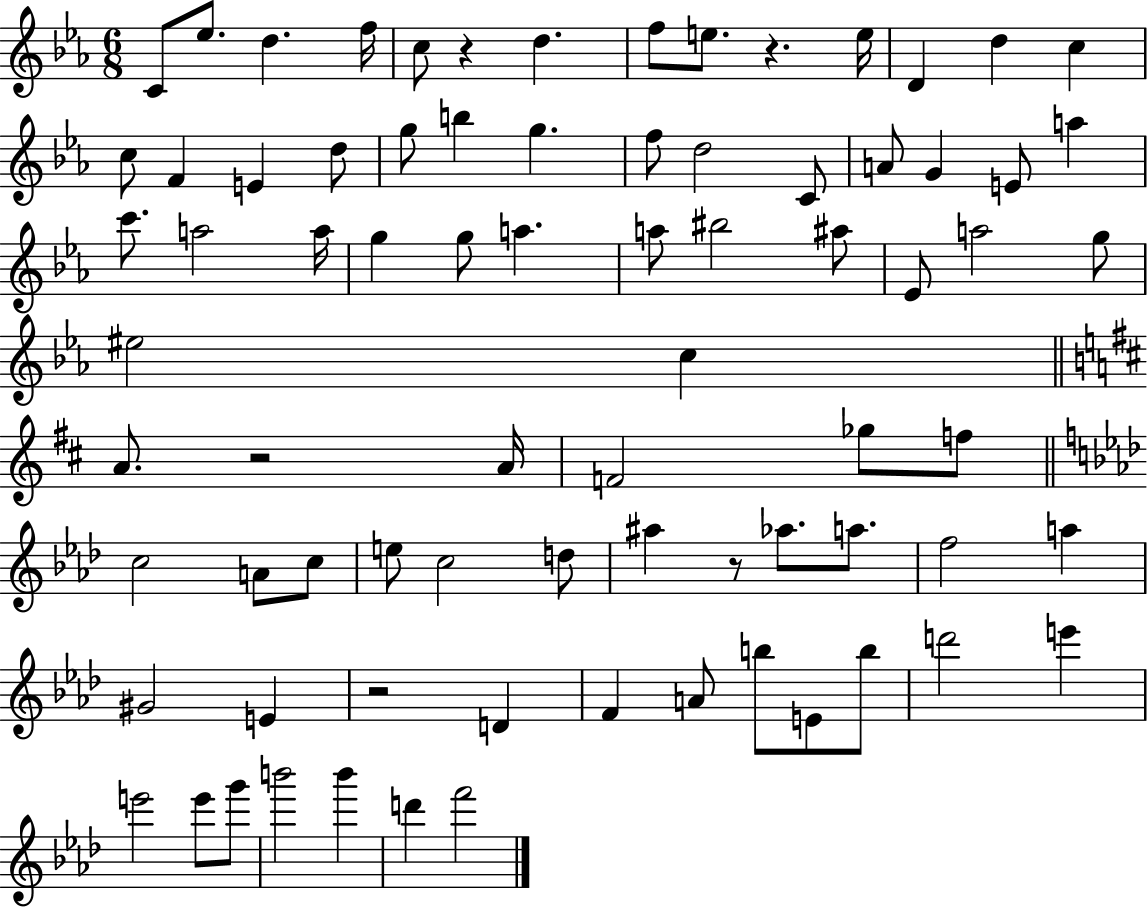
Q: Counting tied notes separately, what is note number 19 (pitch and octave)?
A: G5